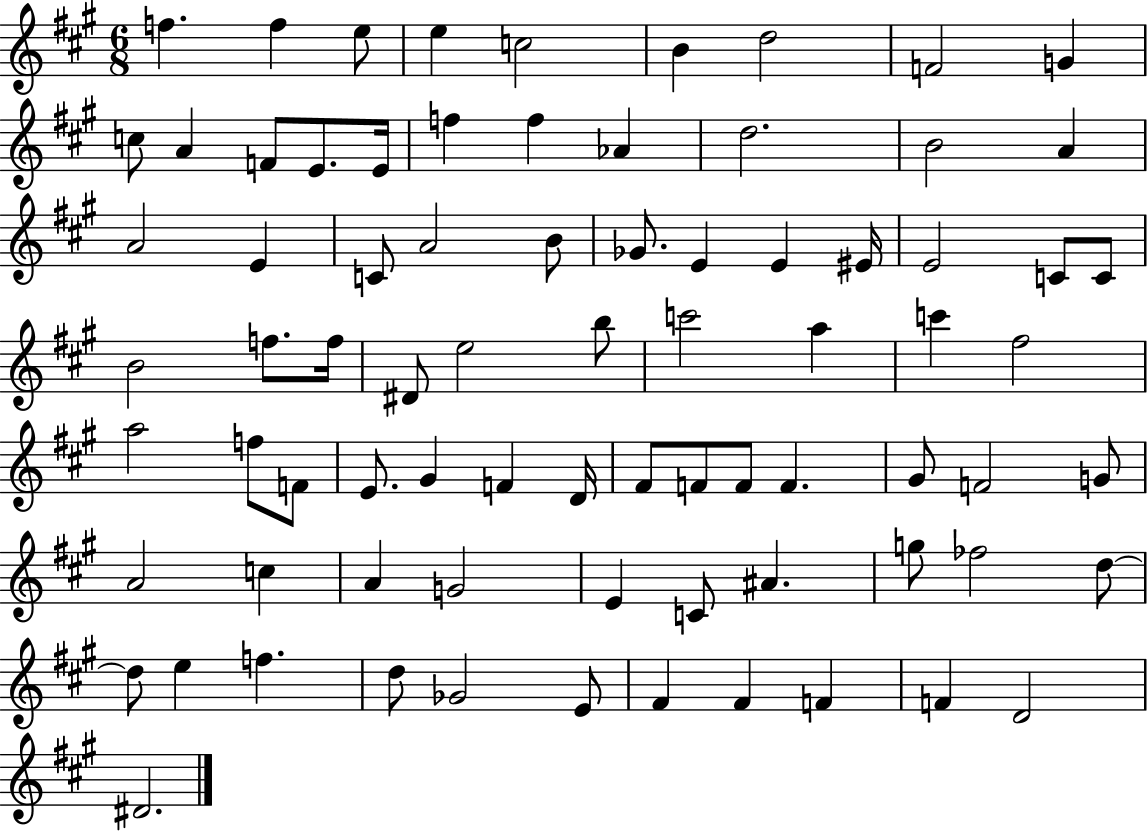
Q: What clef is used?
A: treble